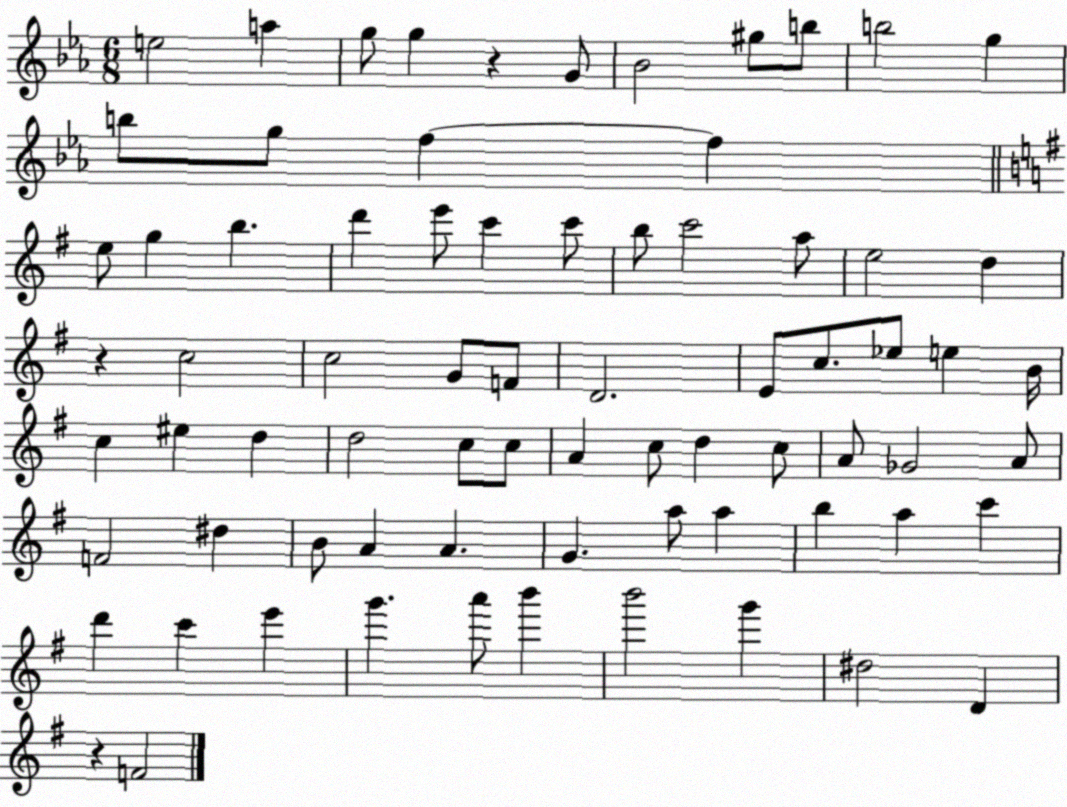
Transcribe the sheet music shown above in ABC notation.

X:1
T:
M:6/8
L:1/8
K:Eb
=e4 =a2 | g g2 z2 G | B4 ^g =b | =b4 g2 |
=b g f2- f2 ||
K:Em
e g2 b3 | d'2 e' c'2 c' | b c'4 a | e4 d2 |
z2 c4 | c4 G =F | D6 | E c3/2 _e =e2 B/2 |
c2 ^e2 d2 | d4 c c | A2 c d2 c | A _G4 A |
=F4 ^d2 | B A2 A3 | G3 a a2 | b2 a2 c'2 |
d'2 c'2 e'2 | g'3 a' b'2 | b'4 g'2 | ^d4 =D2 |
z2 =F4 |]